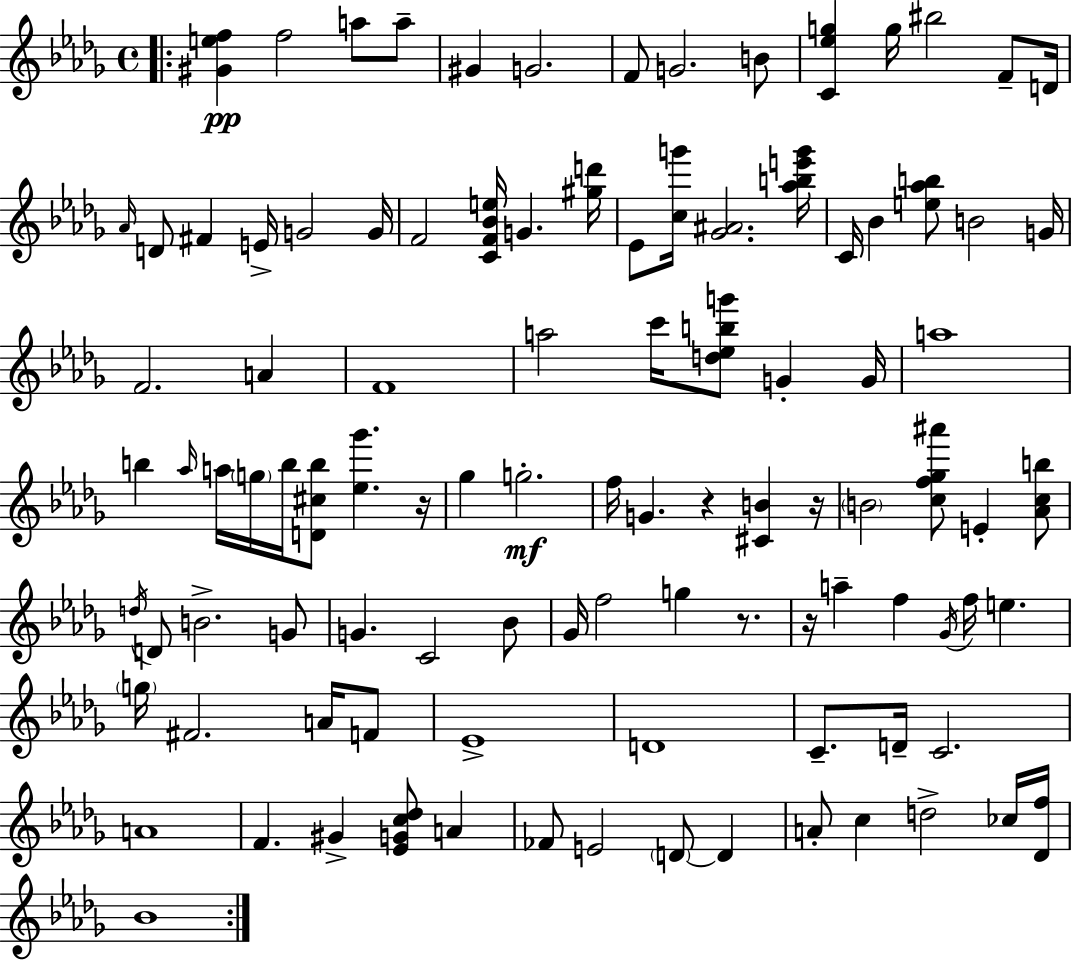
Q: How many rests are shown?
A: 5